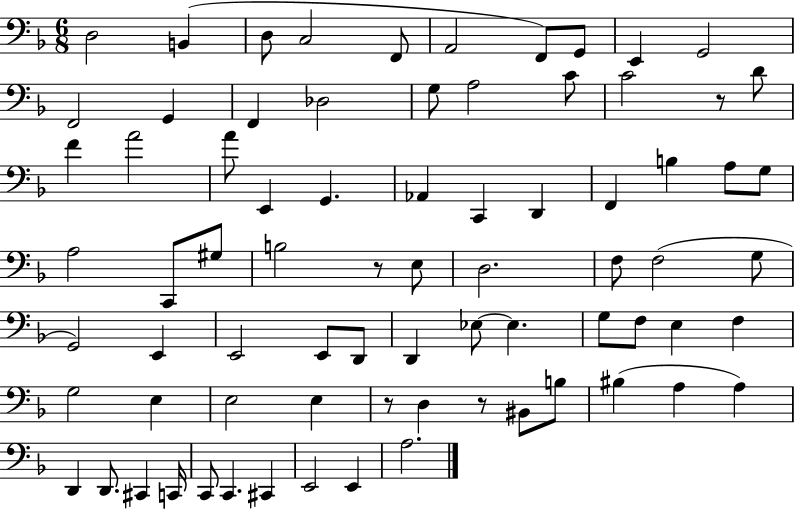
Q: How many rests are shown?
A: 4